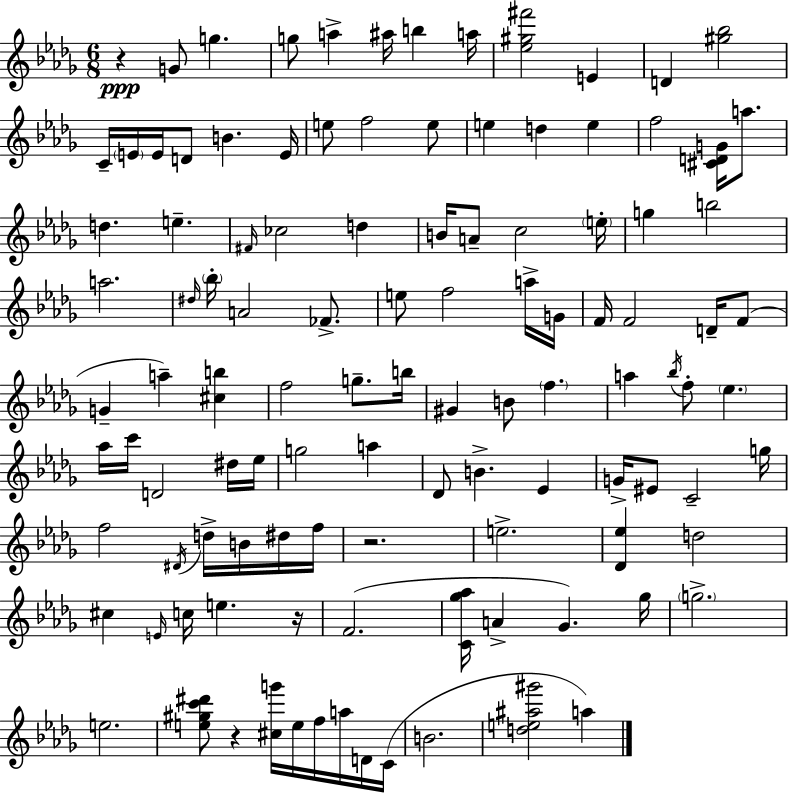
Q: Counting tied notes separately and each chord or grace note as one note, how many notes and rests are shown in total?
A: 111